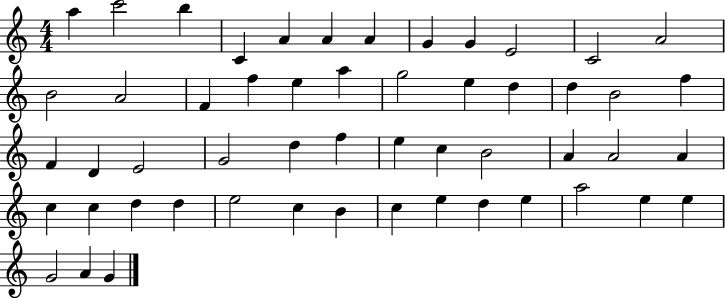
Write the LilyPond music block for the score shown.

{
  \clef treble
  \numericTimeSignature
  \time 4/4
  \key c \major
  a''4 c'''2 b''4 | c'4 a'4 a'4 a'4 | g'4 g'4 e'2 | c'2 a'2 | \break b'2 a'2 | f'4 f''4 e''4 a''4 | g''2 e''4 d''4 | d''4 b'2 f''4 | \break f'4 d'4 e'2 | g'2 d''4 f''4 | e''4 c''4 b'2 | a'4 a'2 a'4 | \break c''4 c''4 d''4 d''4 | e''2 c''4 b'4 | c''4 e''4 d''4 e''4 | a''2 e''4 e''4 | \break g'2 a'4 g'4 | \bar "|."
}